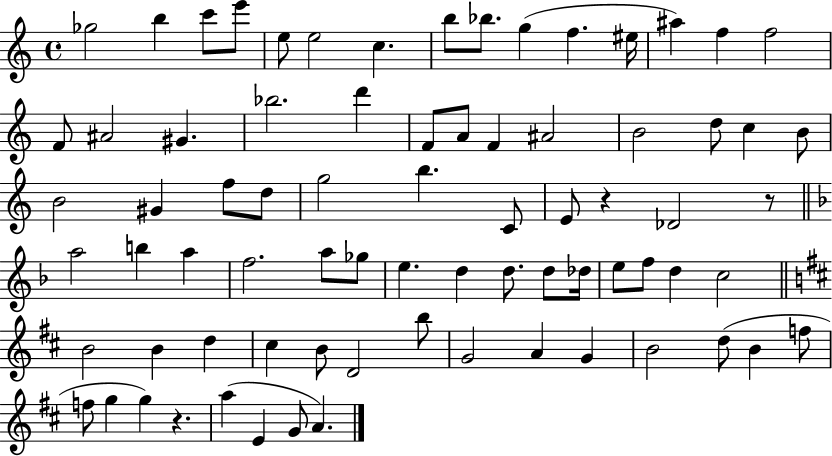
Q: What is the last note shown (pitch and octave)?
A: A4